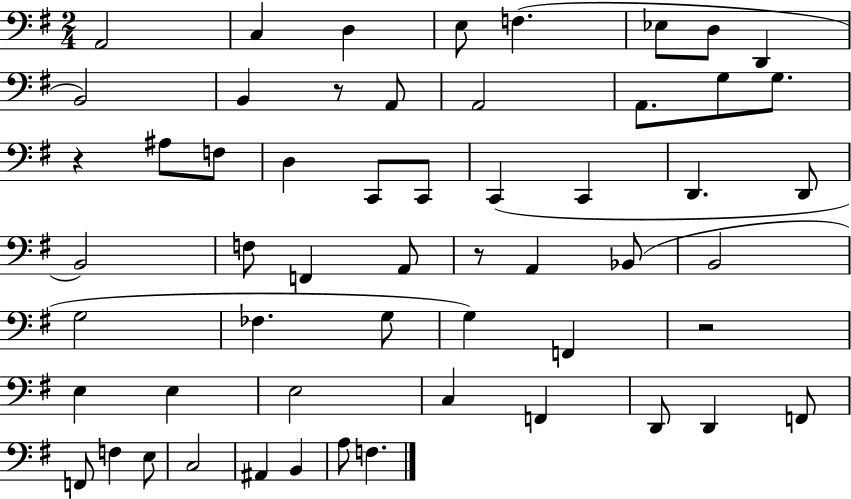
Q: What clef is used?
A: bass